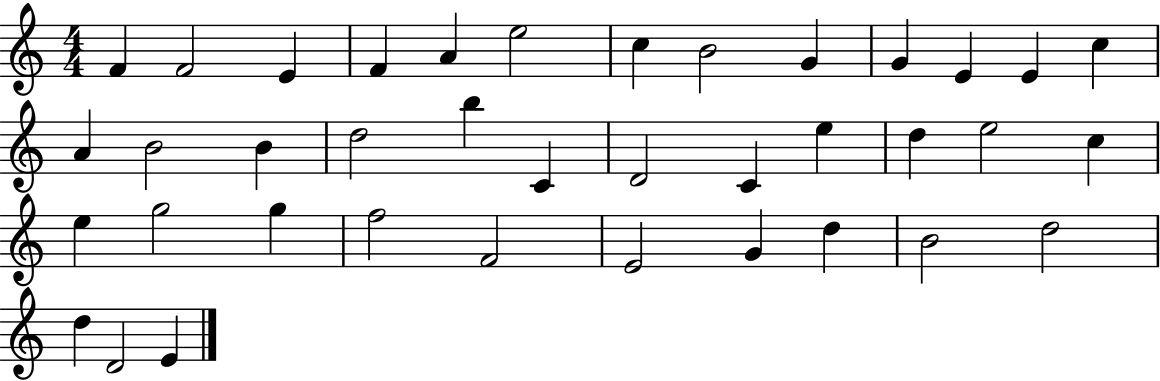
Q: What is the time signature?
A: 4/4